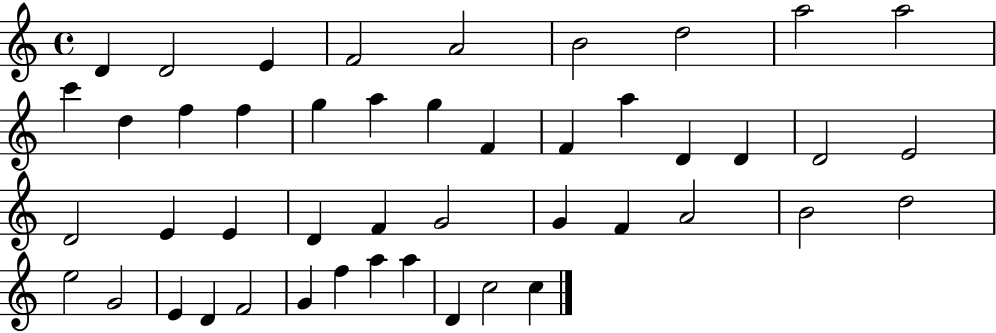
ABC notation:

X:1
T:
M:C
L:1/8
K:C
D2 D4 E2 | F4 A4 | B4 d4 | a4 a4 |
c'2 d2 f2 f2 | g2 a2 g2 F2 | F2 a2 D2 D2 | D4 E4 |
D4 E2 E2 | D2 F2 G4 | G2 F2 A4 | B4 d4 |
e4 G4 | E2 D2 F4 | G2 f2 a2 a2 | D2 c4 c2 |]